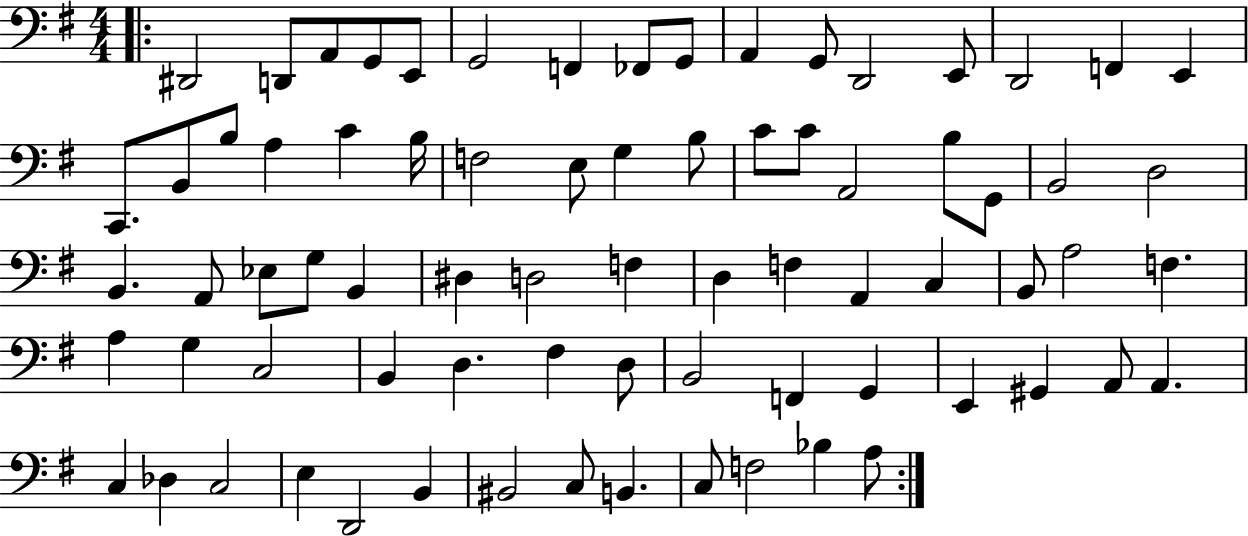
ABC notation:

X:1
T:
M:4/4
L:1/8
K:G clef=bass
|: ^D,,4 =D,, A,, G,, E,, | G,,4 =F,,2 _F,, G,, | A,,2 G,, D,,4 E,, | D,,4 =F,,2 E,,2 |
C,,3/2 B,, B, A,2 C2 B,/2 | =F,4 E, G,2 B, | C C A,,4 B, G,, | B,,4 D,4 |
B,,3 A,, _E, G, B,,2 | ^D,2 =D,4 =F,2 | D,2 =F,2 A,,2 C,2 | B,, A,4 =F,3 |
A,2 G,2 C,4 | B,,2 D,3 F,2 D, | B,,4 =F,,2 G,,2 | E,,2 ^G,,2 A,, A,,3 |
C,2 _D,2 C,4 | E,2 D,,4 B,,2 | ^B,,4 C, =B,,3 | C, =F,4 _B,2 A, :|